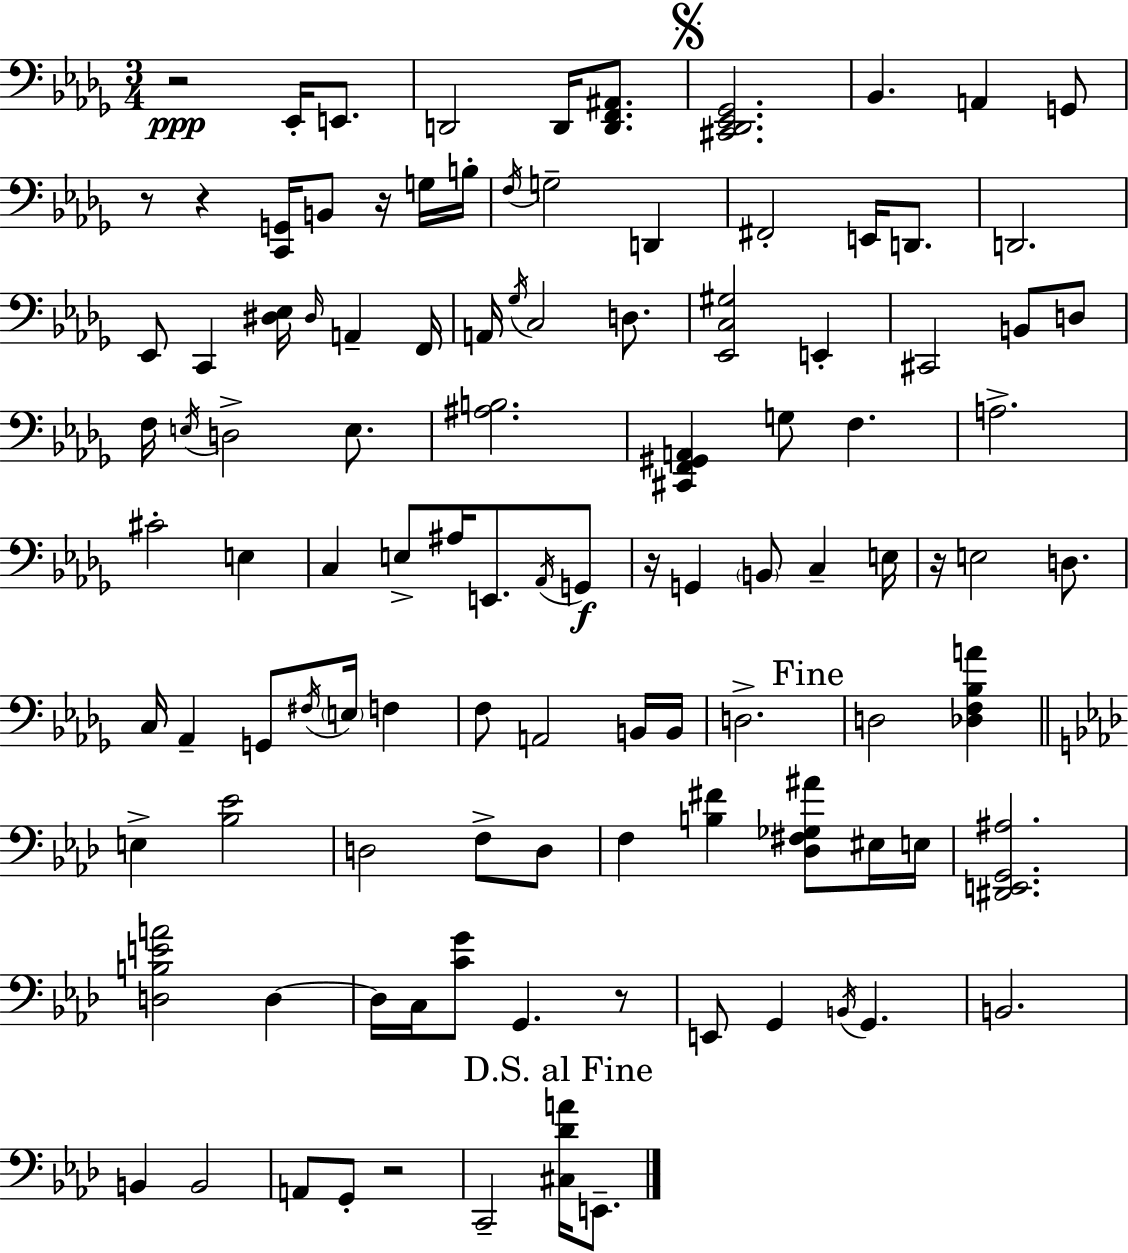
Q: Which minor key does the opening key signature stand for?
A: Bb minor